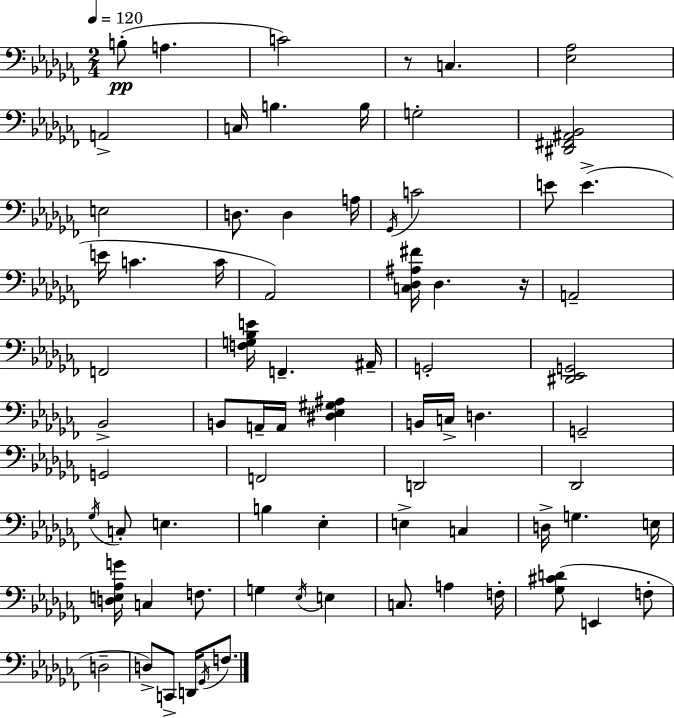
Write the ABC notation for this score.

X:1
T:
M:2/4
L:1/8
Q:1/4=120
K:Abm clef=bass
(!pp!.=B, =A,3 | =C4) | z =C,3 | [E,A,]4 |
!accent!=A,,4 | =C,/2 =B,3 =B,/2 | .=G,4 | [^D,,^F,,^A,,B,,]4 |
=E,4 | =D,3/2 =D,2 =A,/2 | {/G,,/2} =C4 | =E (!accent!=E3 |
=E/2 =C3 =C/2 | A,,4) | [=C,D,^A,^F]/2 D,3 z/2 | !tenuto!=A,,4 |
=F,,4 | [=F,=G,B,=E]/2 !tenuto!=F,,3 !tenuto!^A,,/2 | .=G,,4 | [^D,,E,,=G,,]4 |
!accent!B,,4 | =B,, !tenuto!=A,,/2 =A,,/2 [^D,E,^G,^A,]2 | =B,,/2 !accent!=C,/2 =D,3 | !tenuto!=G,,4 |
=G,,4 | =F,,4 | =D,,4 | D,,4 |
{/G,/2} .=C, =E,3 | =B,2 .E,2 | !accent!=E,2 =C,2 | !accent!=D,/2 =G,3 =E,/2 |
[=D,=E,A,=G]/2 =C,2 =F,3/2 | =G,2 {/E,/2} =E,2 | =C,3/2 =A,2 .=F,/2 | ([G,^C=D] =E,,2 .=F, |
!tenuto!=D,4 | !accent!=D,) !accent!=C,, =D,,/2 {/G,,/2} =F,3/2 |]